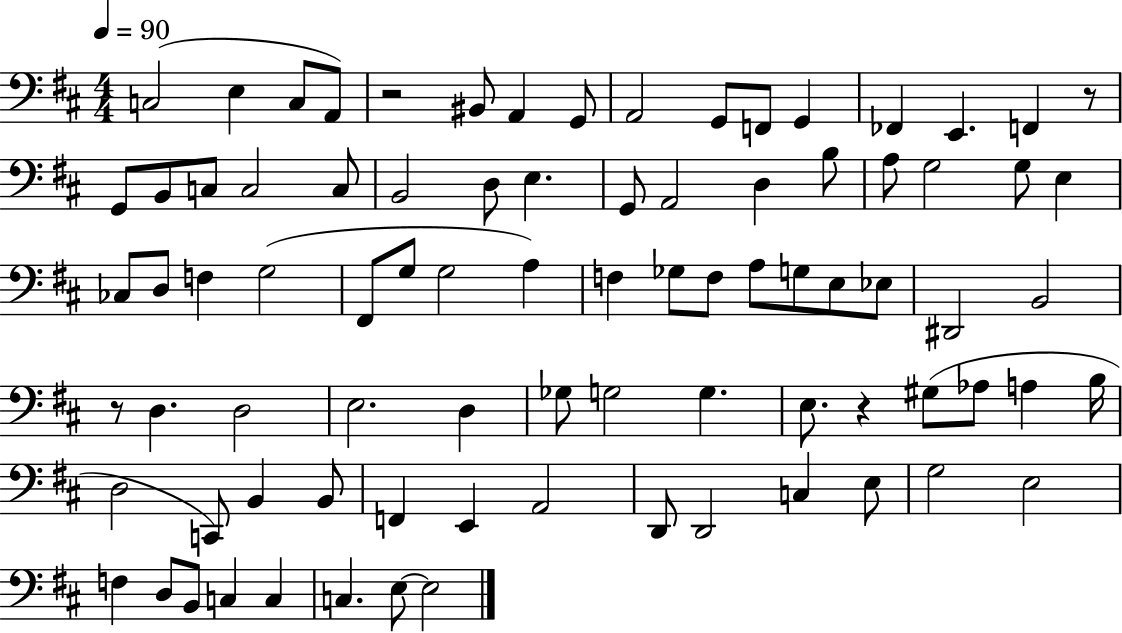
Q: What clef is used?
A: bass